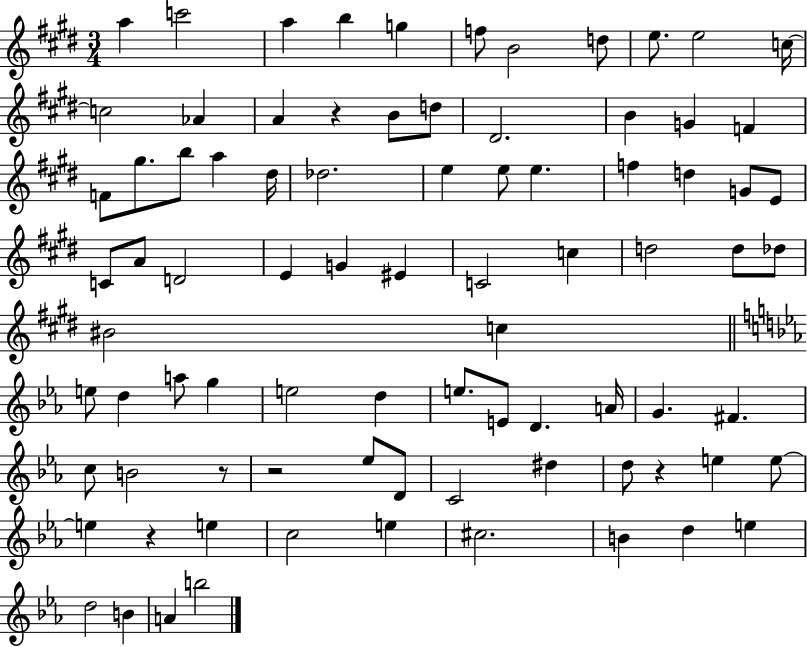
A5/q C6/h A5/q B5/q G5/q F5/e B4/h D5/e E5/e. E5/h C5/s C5/h Ab4/q A4/q R/q B4/e D5/e D#4/h. B4/q G4/q F4/q F4/e G#5/e. B5/e A5/q D#5/s Db5/h. E5/q E5/e E5/q. F5/q D5/q G4/e E4/e C4/e A4/e D4/h E4/q G4/q E#4/q C4/h C5/q D5/h D5/e Db5/e B#4/h C5/q E5/e D5/q A5/e G5/q E5/h D5/q E5/e. E4/e D4/q. A4/s G4/q. F#4/q. C5/e B4/h R/e R/h Eb5/e D4/e C4/h D#5/q D5/e R/q E5/q E5/e E5/q R/q E5/q C5/h E5/q C#5/h. B4/q D5/q E5/q D5/h B4/q A4/q B5/h